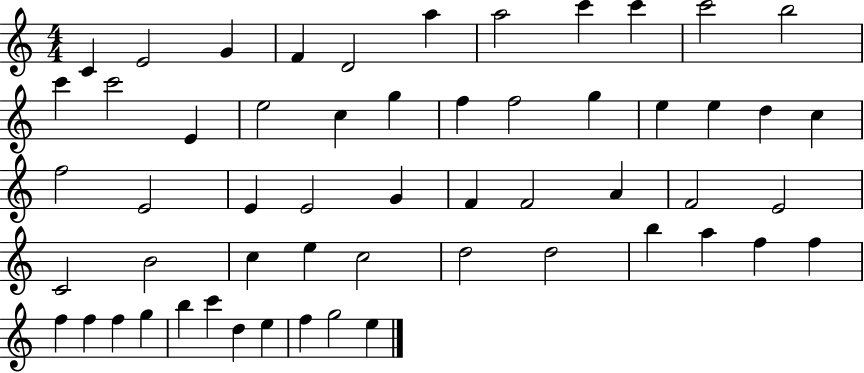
{
  \clef treble
  \numericTimeSignature
  \time 4/4
  \key c \major
  c'4 e'2 g'4 | f'4 d'2 a''4 | a''2 c'''4 c'''4 | c'''2 b''2 | \break c'''4 c'''2 e'4 | e''2 c''4 g''4 | f''4 f''2 g''4 | e''4 e''4 d''4 c''4 | \break f''2 e'2 | e'4 e'2 g'4 | f'4 f'2 a'4 | f'2 e'2 | \break c'2 b'2 | c''4 e''4 c''2 | d''2 d''2 | b''4 a''4 f''4 f''4 | \break f''4 f''4 f''4 g''4 | b''4 c'''4 d''4 e''4 | f''4 g''2 e''4 | \bar "|."
}